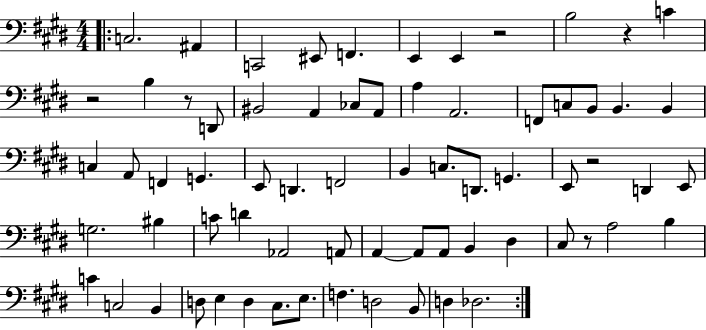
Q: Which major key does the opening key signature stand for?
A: E major